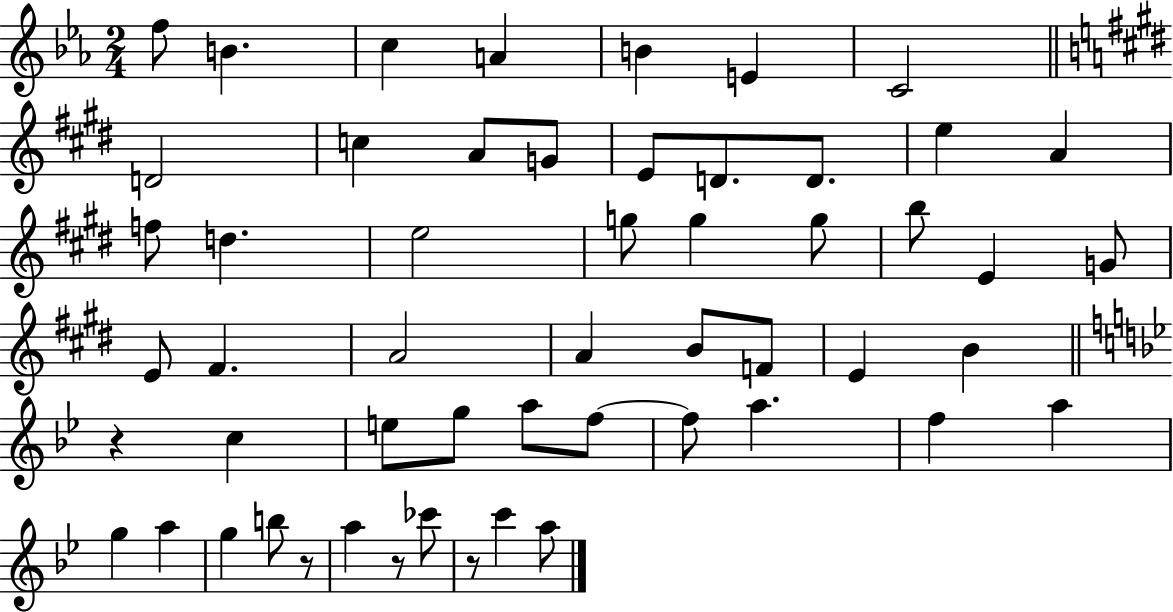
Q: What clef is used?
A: treble